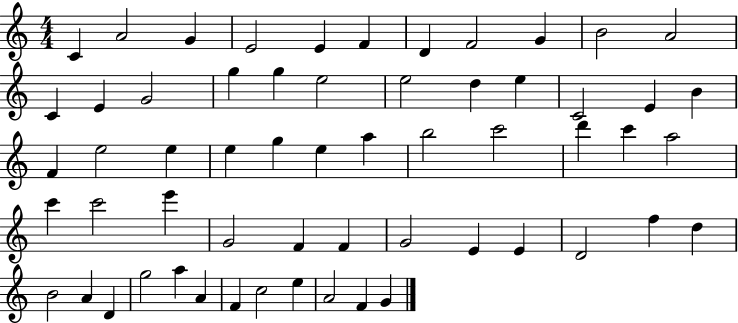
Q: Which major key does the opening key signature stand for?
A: C major